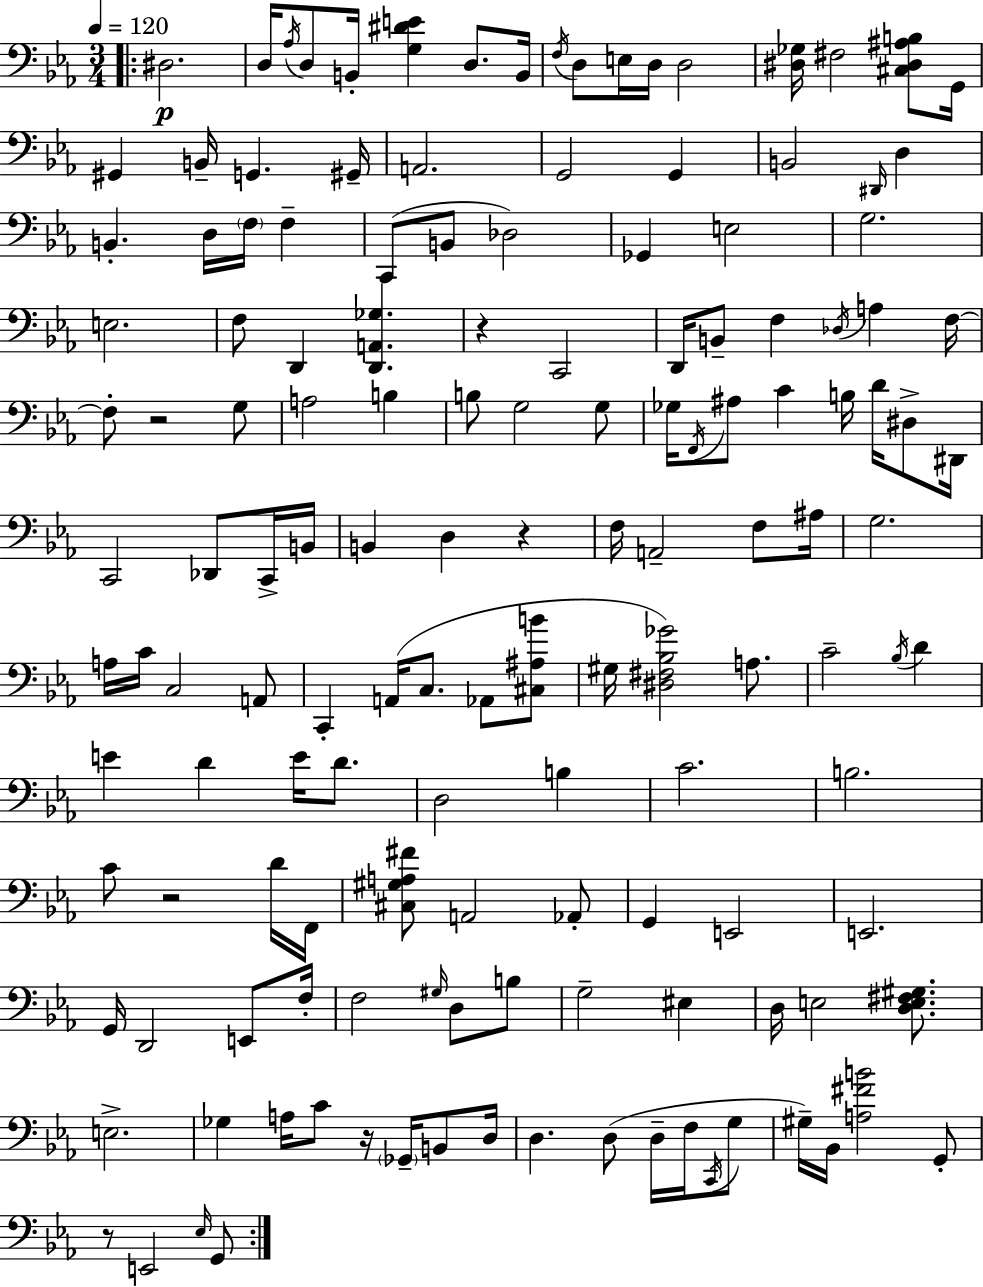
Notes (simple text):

D#3/h. D3/s {Ab3/s} D3/e B2/s [G3,D#4,E4]/q D3/e. B2/s {F3/s} D3/e E3/s D3/s D3/h [D#3,Gb3]/s F#3/h [C#3,D#3,A#3,B3]/e G2/s G#2/q B2/s G2/q. G#2/s A2/h. G2/h G2/q B2/h {D#2/s} D3/q B2/q. D3/s F3/s F3/q C2/e B2/e Db3/h Gb2/q E3/h G3/h. E3/h. F3/e D2/q [D2,A2,Gb3]/q. R/q C2/h D2/s B2/e F3/q {Db3/s} A3/q F3/s F3/e R/h G3/e A3/h B3/q B3/e G3/h G3/e Gb3/s {F2/s} A#3/e C4/q B3/s D4/s D#3/e D#2/s C2/h Db2/e C2/s B2/s B2/q D3/q R/q F3/s A2/h F3/e A#3/s G3/h. A3/s C4/s C3/h A2/e C2/q A2/s C3/e. Ab2/e [C#3,A#3,B4]/e G#3/s [D#3,F#3,Bb3,Gb4]/h A3/e. C4/h {Bb3/s} D4/q E4/q D4/q E4/s D4/e. D3/h B3/q C4/h. B3/h. C4/e R/h D4/s F2/s [C#3,G#3,A3,F#4]/e A2/h Ab2/e G2/q E2/h E2/h. G2/s D2/h E2/e F3/s F3/h {G#3/s} D3/e B3/e G3/h E#3/q D3/s E3/h [D3,E3,F#3,G#3]/e. E3/h. Gb3/q A3/s C4/e R/s Gb2/s B2/e D3/s D3/q. D3/e D3/s F3/s {C2/s} G3/e G#3/s Bb2/s [A3,F#4,B4]/h G2/e R/e E2/h {Eb3/s} G2/e